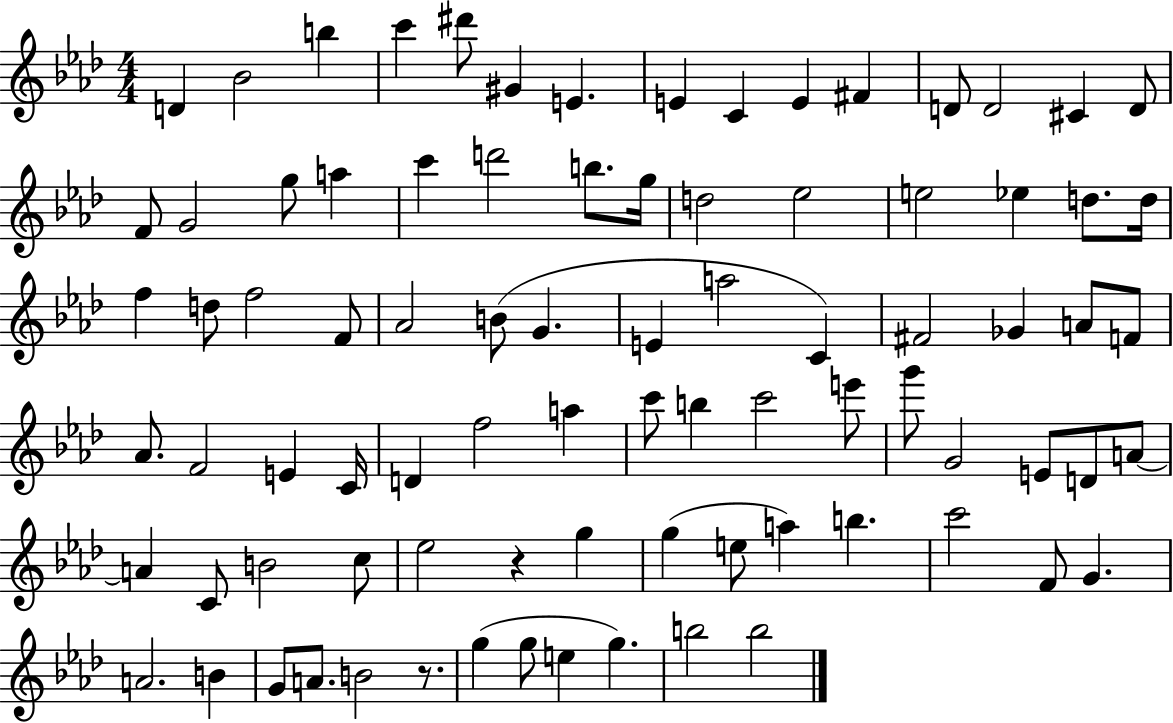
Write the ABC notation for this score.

X:1
T:
M:4/4
L:1/8
K:Ab
=D2 B4 =b2 | c'2 ^d' ^G2 =E3 | =E2 C2 =E2 ^F2 | =D =D4 ^C2 =D |
F G4 g =a2 | c'2 =d'4 =b3/2 g/2 | =d4 e4 | =e4 _e2 =d3/2 =d/2 |
f2 =d f4 F | A4 (=B G3 | =E2 =a4 C2) | ^F4 _G2 =A =F |
A3/2 F4 =E2 C/2 | =D2 f4 =a2 | c' =b2 c'4 =e' | g' G4 =E =D =A- |
=A2 C =B4 c | e4 z2 g2 | (g2 =e =a2) =b3 | c'4 F G3 |
=A6 =B2 | G =A3/2 =B4 z3/2 | (g2 g =e2 g3) | =b4 =b4 |]